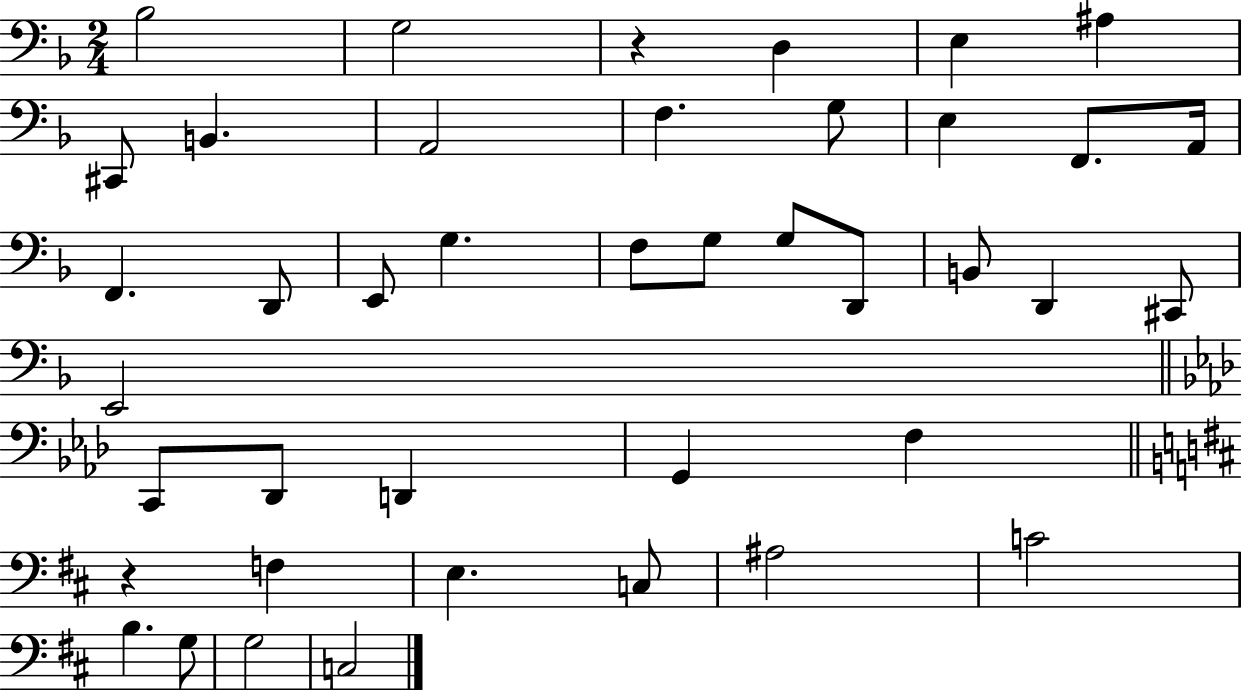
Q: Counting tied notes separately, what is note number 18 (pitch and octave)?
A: F3